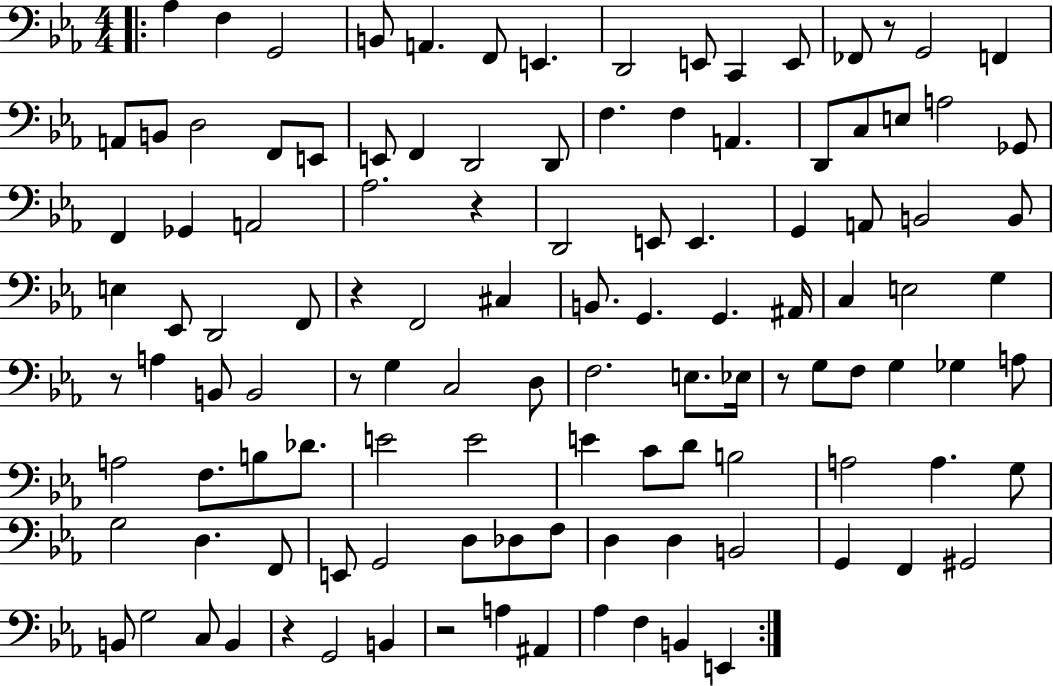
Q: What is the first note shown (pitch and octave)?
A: Ab3